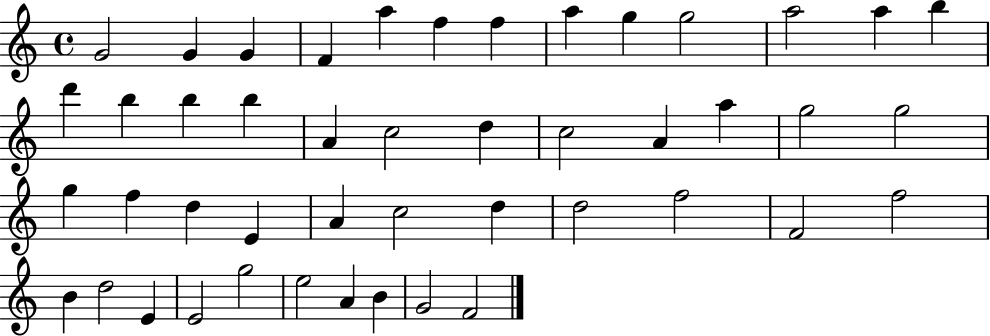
G4/h G4/q G4/q F4/q A5/q F5/q F5/q A5/q G5/q G5/h A5/h A5/q B5/q D6/q B5/q B5/q B5/q A4/q C5/h D5/q C5/h A4/q A5/q G5/h G5/h G5/q F5/q D5/q E4/q A4/q C5/h D5/q D5/h F5/h F4/h F5/h B4/q D5/h E4/q E4/h G5/h E5/h A4/q B4/q G4/h F4/h